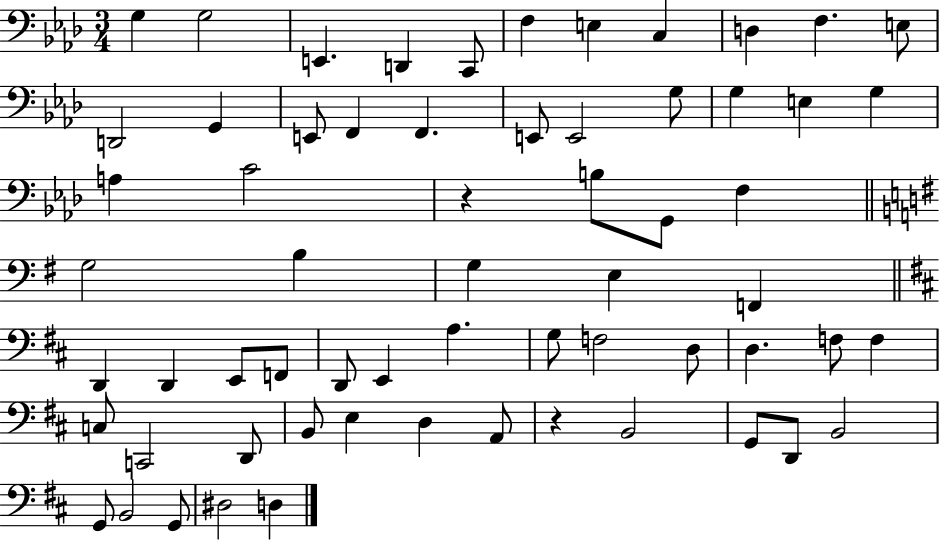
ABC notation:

X:1
T:
M:3/4
L:1/8
K:Ab clef=bass
G,2 G,4 | =E,,3 =D,,2 C,, | F,2 =E,2 C,2 | =D,2 F,3 =E, |
=D,,4 G,,2 | =E,, F,,2 F,,3 | =E,, =E,,4 G, | G,2 =E,2 G,2 |
=A,2 C4 | z2 =B, G,, F,2 ||
K:G clef=bass
G,4 B,2 | G,2 E,2 =F,,2 ||
K:Bm clef=bass
D,,2 D,,2 E,, =F,, | D,, E,,2 A,3 | G, =F,4 D, | D,3 =F, =F,2 |
=C, =C,,4 D,, | B,, E,2 D,2 A,, | z2 B,,4 | G,, D,, B,,4 |
G,, B,,4 G,, | ^D,4 =D,2 |]